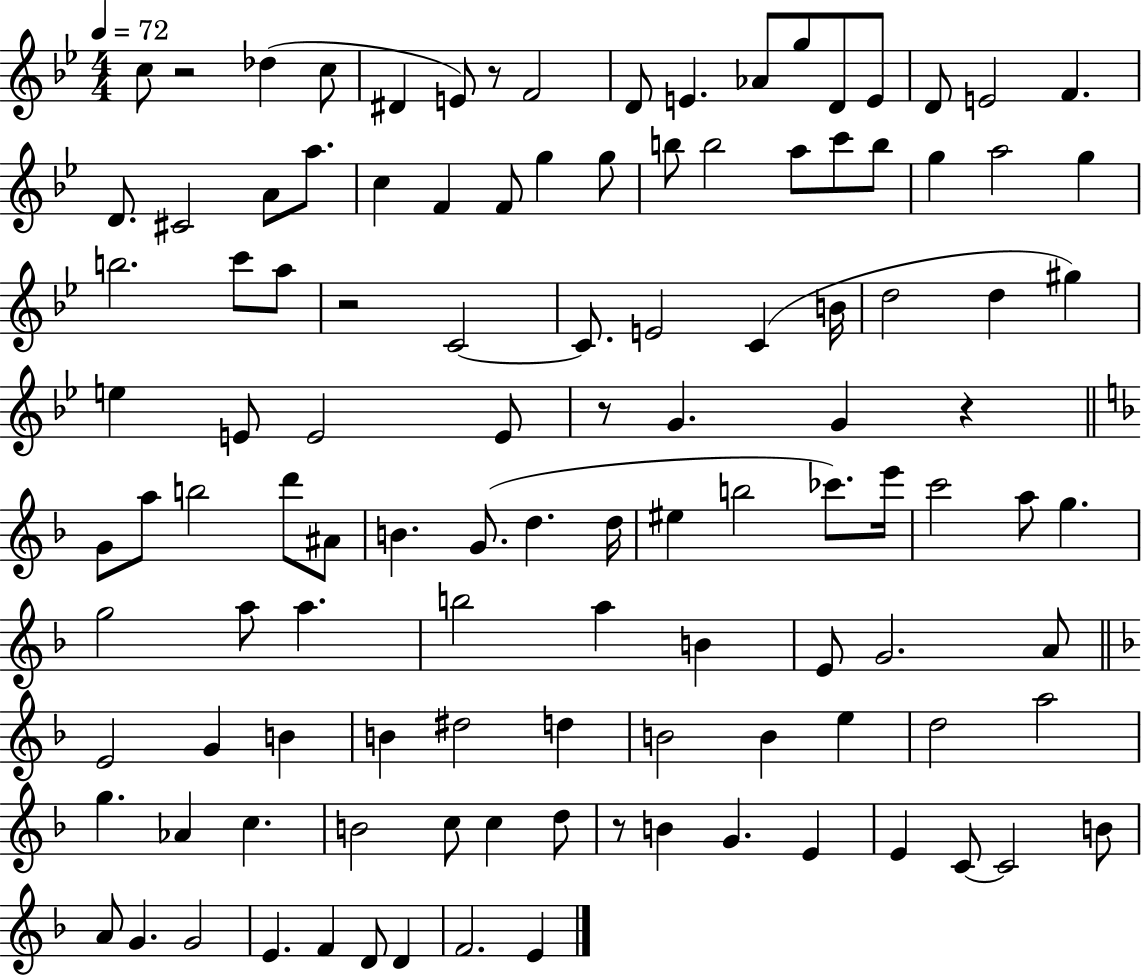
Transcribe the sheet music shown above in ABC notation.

X:1
T:
M:4/4
L:1/8
Q:1/4=72
K:Bb
c z4 (_d2 c | ^D2 =E) z F4 | D =E3 _A g D =E | D =E4 F3 |
D3/2 ^C4 A a3/2 | c2 F2 F g2 g | =b =b4 a c' =b | g2 a4 g2 |
=b6 c' a | z4 C4- | C3/2 =E4 (C2 =B/2 | d4 d2 ^g2) |
=e2 =E =E4 =E | z G3 G2 z2 ||
K:F
G a =b4 d' ^A | =B3 (G3/2 d3 d/2 | ^e2 =b4 _c'3/2) =e'/2 | c'4 a g3 |
g4 a a3 | =b4 a2 =B2 | E G6 A ||
K:F
E4 G2 =B2 | =B2 ^d4 =d2 | =B4 =B2 e2 | d4 a4 |
g3 _A2 c3 | =B4 c c2 d | z =B2 G3 E2 | E2 C- C4 =B |
A G3 G4 | E3 F2 D D2 | F6 E2 |]